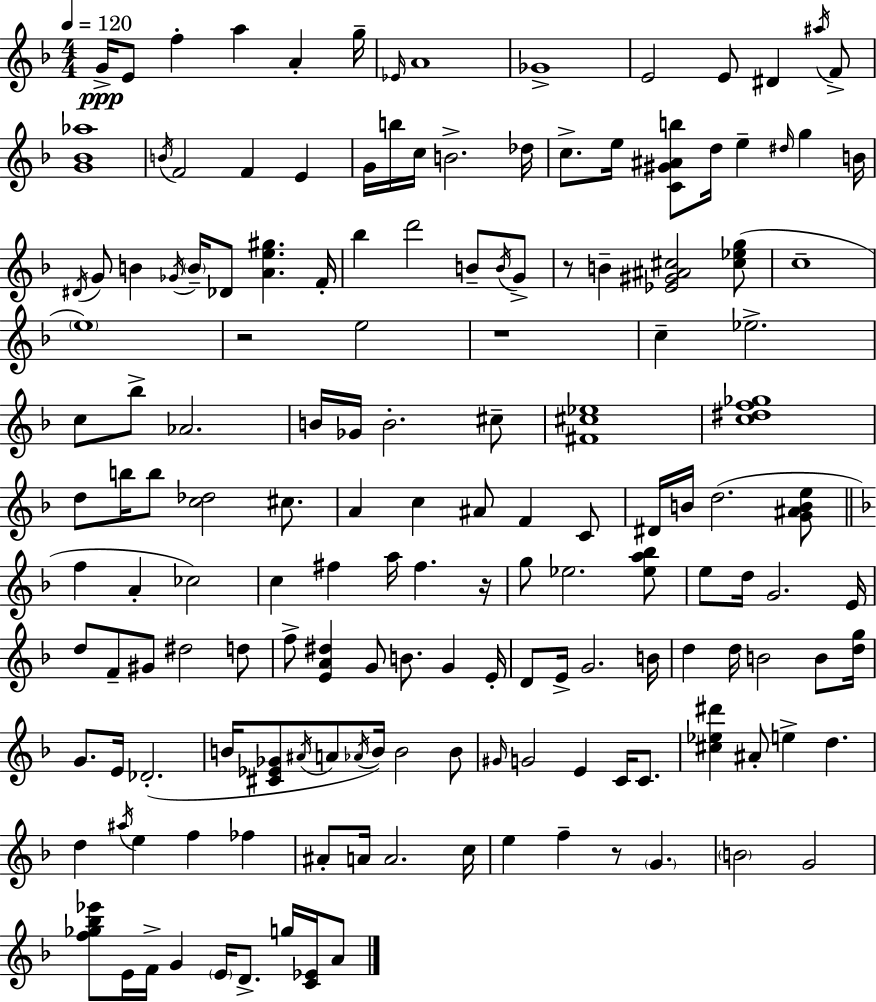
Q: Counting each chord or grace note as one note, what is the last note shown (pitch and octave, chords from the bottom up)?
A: A4